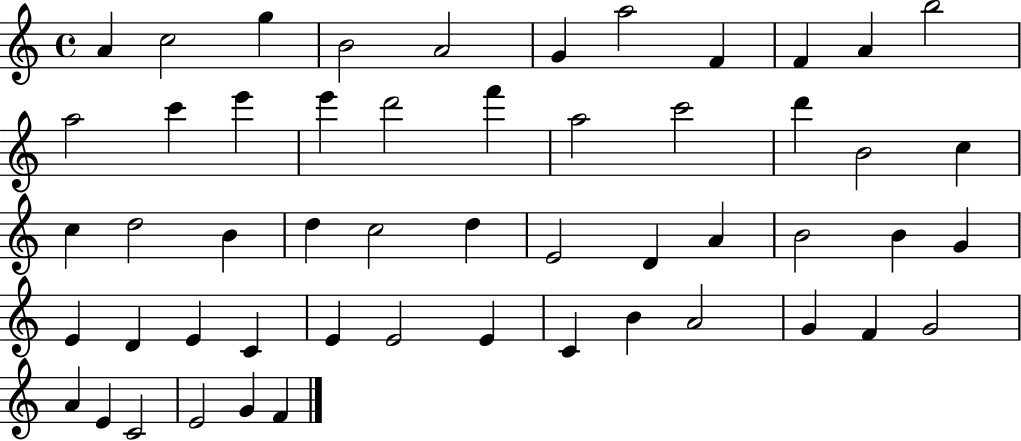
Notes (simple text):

A4/q C5/h G5/q B4/h A4/h G4/q A5/h F4/q F4/q A4/q B5/h A5/h C6/q E6/q E6/q D6/h F6/q A5/h C6/h D6/q B4/h C5/q C5/q D5/h B4/q D5/q C5/h D5/q E4/h D4/q A4/q B4/h B4/q G4/q E4/q D4/q E4/q C4/q E4/q E4/h E4/q C4/q B4/q A4/h G4/q F4/q G4/h A4/q E4/q C4/h E4/h G4/q F4/q